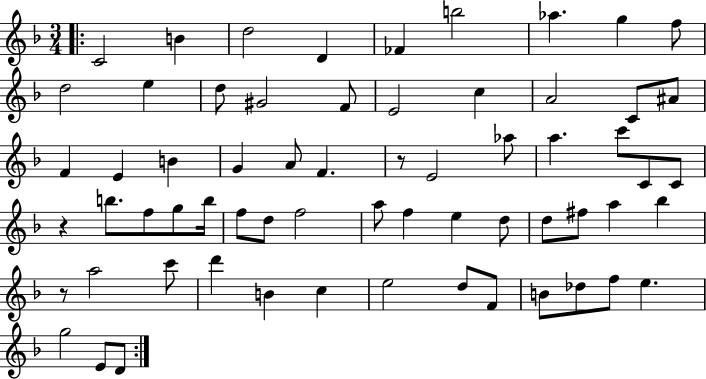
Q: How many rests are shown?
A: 3